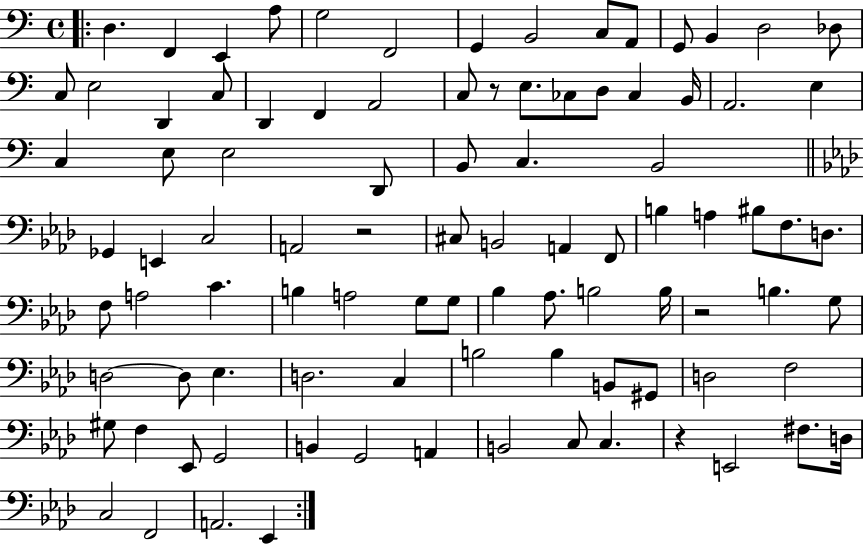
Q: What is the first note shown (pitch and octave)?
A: D3